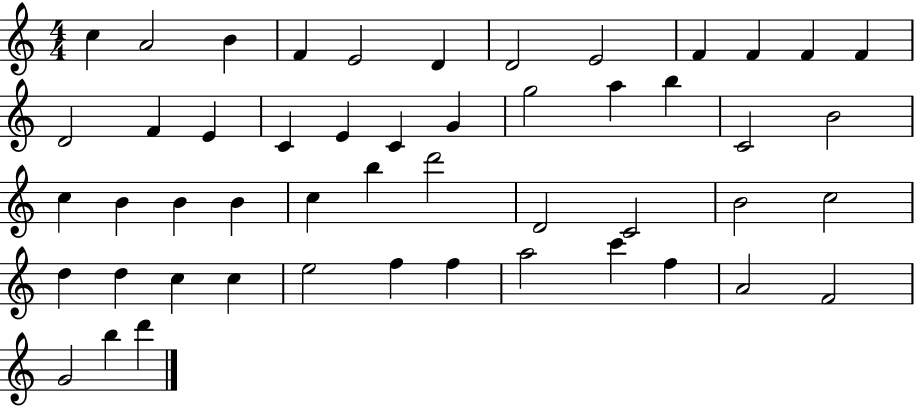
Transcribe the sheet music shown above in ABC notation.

X:1
T:
M:4/4
L:1/8
K:C
c2 A4 B2 | F2 E4 D2 | D4 E4 | F2 F2 F2 F2 |
D4 F2 E2 | C2 E2 C2 G2 | g4 a2 b2 | C4 B4 |
c2 B2 B2 B2 | c2 b2 d'4 | D4 C4 | B4 c4 |
d2 d2 c2 c2 | e4 f2 f2 | a4 c'2 f2 | A4 F4 |
G4 b2 d'2 |]